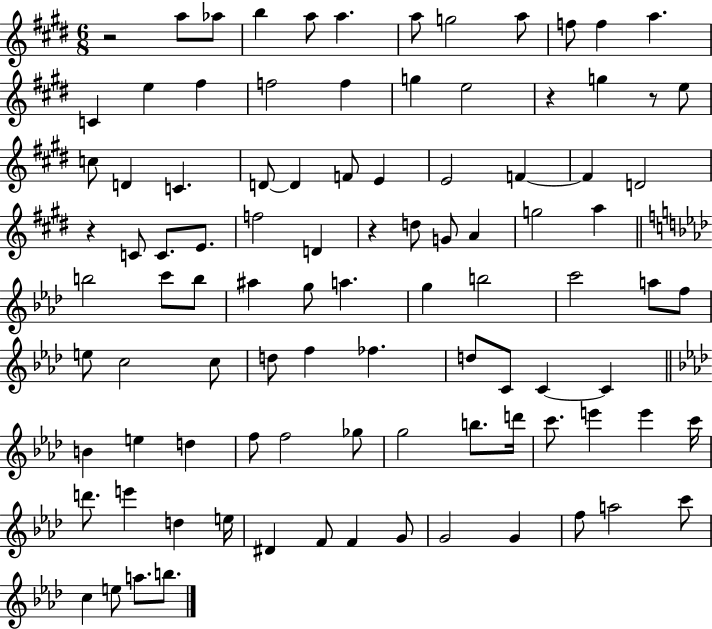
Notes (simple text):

R/h A5/e Ab5/e B5/q A5/e A5/q. A5/e G5/h A5/e F5/e F5/q A5/q. C4/q E5/q F#5/q F5/h F5/q G5/q E5/h R/q G5/q R/e E5/e C5/e D4/q C4/q. D4/e D4/q F4/e E4/q E4/h F4/q F4/q D4/h R/q C4/e C4/e. E4/e. F5/h D4/q R/q D5/e G4/e A4/q G5/h A5/q B5/h C6/e B5/e A#5/q G5/e A5/q. G5/q B5/h C6/h A5/e F5/e E5/e C5/h C5/e D5/e F5/q Fb5/q. D5/e C4/e C4/q C4/q B4/q E5/q D5/q F5/e F5/h Gb5/e G5/h B5/e. D6/s C6/e. E6/q E6/q C6/s D6/e. E6/q D5/q E5/s D#4/q F4/e F4/q G4/e G4/h G4/q F5/e A5/h C6/e C5/q E5/e A5/e. B5/e.